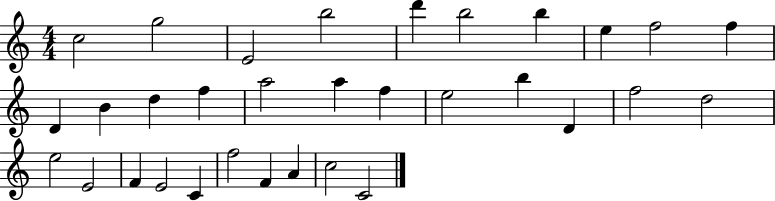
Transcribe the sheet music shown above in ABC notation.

X:1
T:
M:4/4
L:1/8
K:C
c4 g4 | E4 b4 | d'2 b4 b2 | e2 f4 f2 |
D2 B2 d2 f2 | a4 a2 f2 | e4 b2 D2 | f4 d4 |
e4 E4 | F2 E4 C2 | f4 F2 A2 | c4 C4 |]